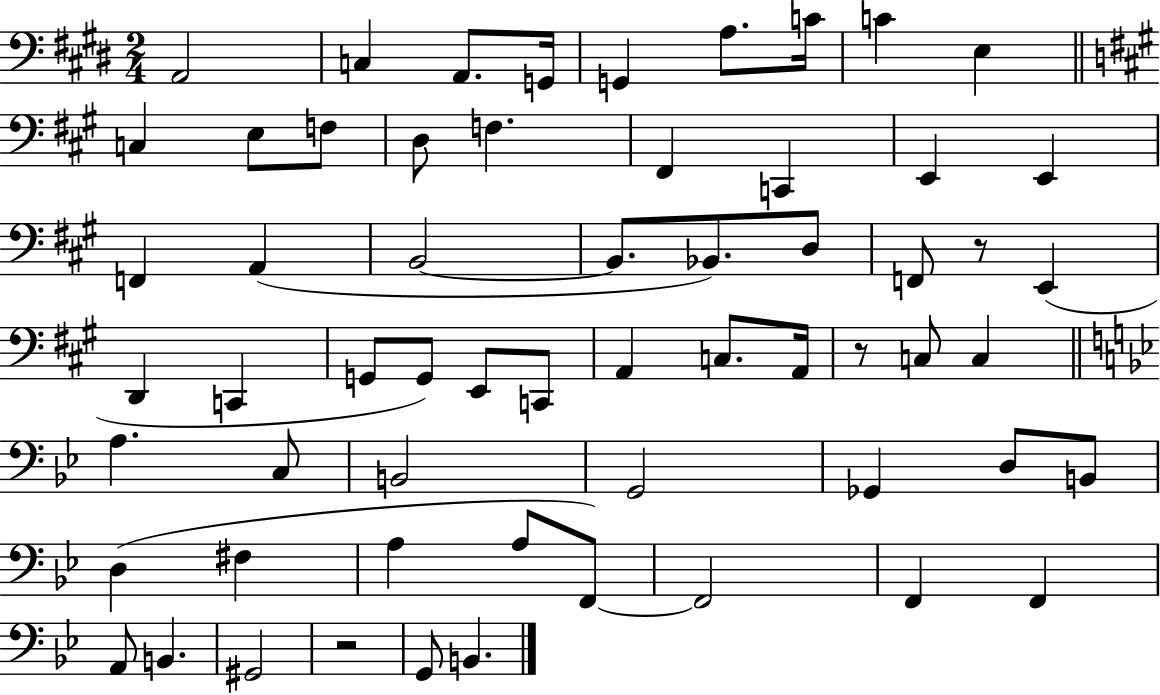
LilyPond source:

{
  \clef bass
  \numericTimeSignature
  \time 2/4
  \key e \major
  a,2 | c4 a,8. g,16 | g,4 a8. c'16 | c'4 e4 | \break \bar "||" \break \key a \major c4 e8 f8 | d8 f4. | fis,4 c,4 | e,4 e,4 | \break f,4 a,4( | b,2~ | b,8. bes,8.) d8 | f,8 r8 e,4( | \break d,4 c,4 | g,8 g,8) e,8 c,8 | a,4 c8. a,16 | r8 c8 c4 | \break \bar "||" \break \key bes \major a4. c8 | b,2 | g,2 | ges,4 d8 b,8 | \break d4( fis4 | a4 a8 f,8~) | f,2 | f,4 f,4 | \break a,8 b,4. | gis,2 | r2 | g,8 b,4. | \break \bar "|."
}